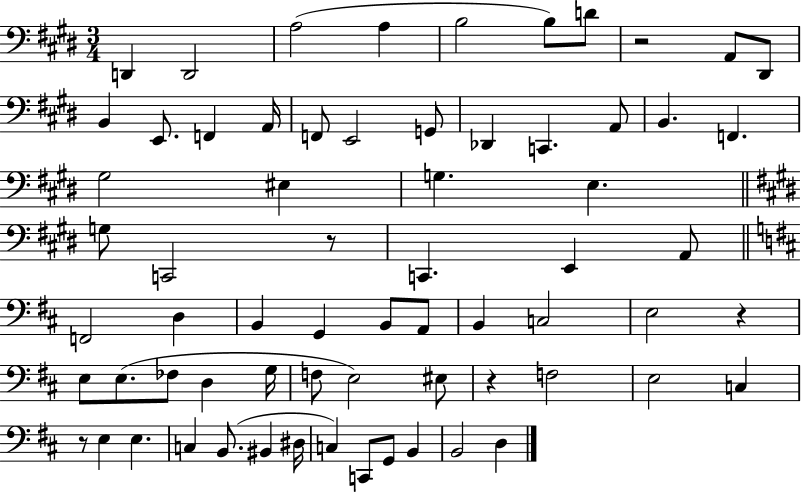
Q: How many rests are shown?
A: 5